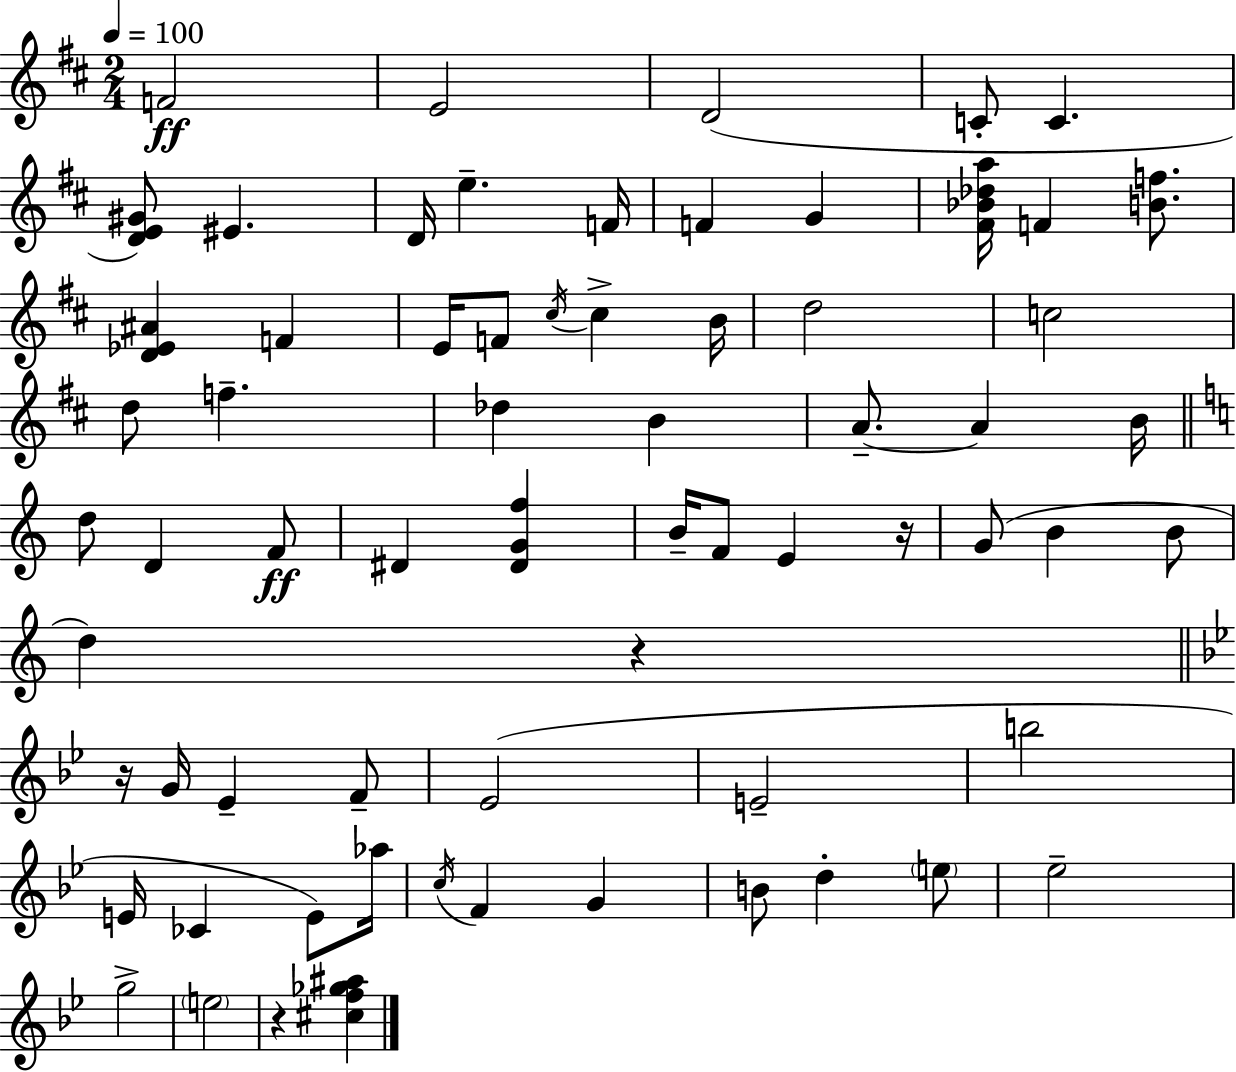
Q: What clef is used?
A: treble